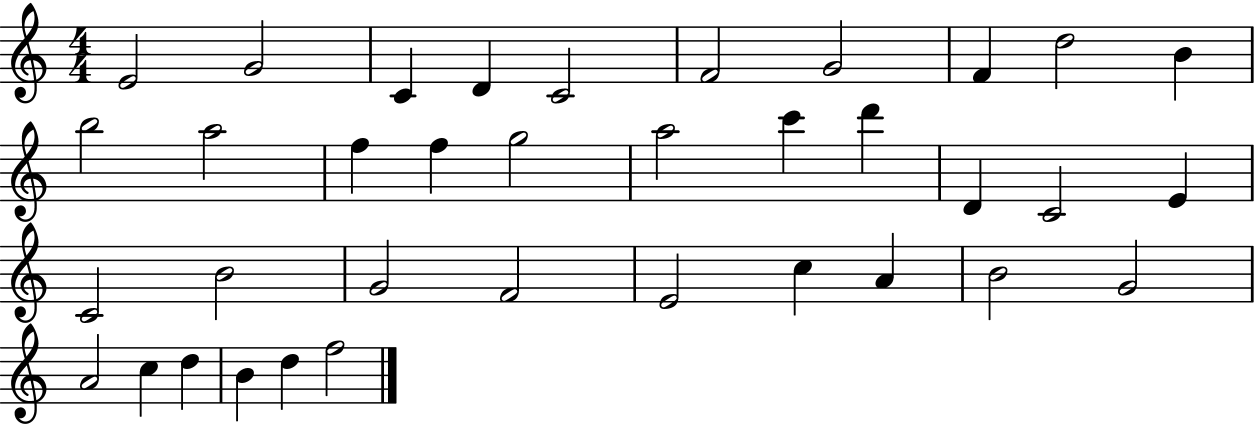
{
  \clef treble
  \numericTimeSignature
  \time 4/4
  \key c \major
  e'2 g'2 | c'4 d'4 c'2 | f'2 g'2 | f'4 d''2 b'4 | \break b''2 a''2 | f''4 f''4 g''2 | a''2 c'''4 d'''4 | d'4 c'2 e'4 | \break c'2 b'2 | g'2 f'2 | e'2 c''4 a'4 | b'2 g'2 | \break a'2 c''4 d''4 | b'4 d''4 f''2 | \bar "|."
}